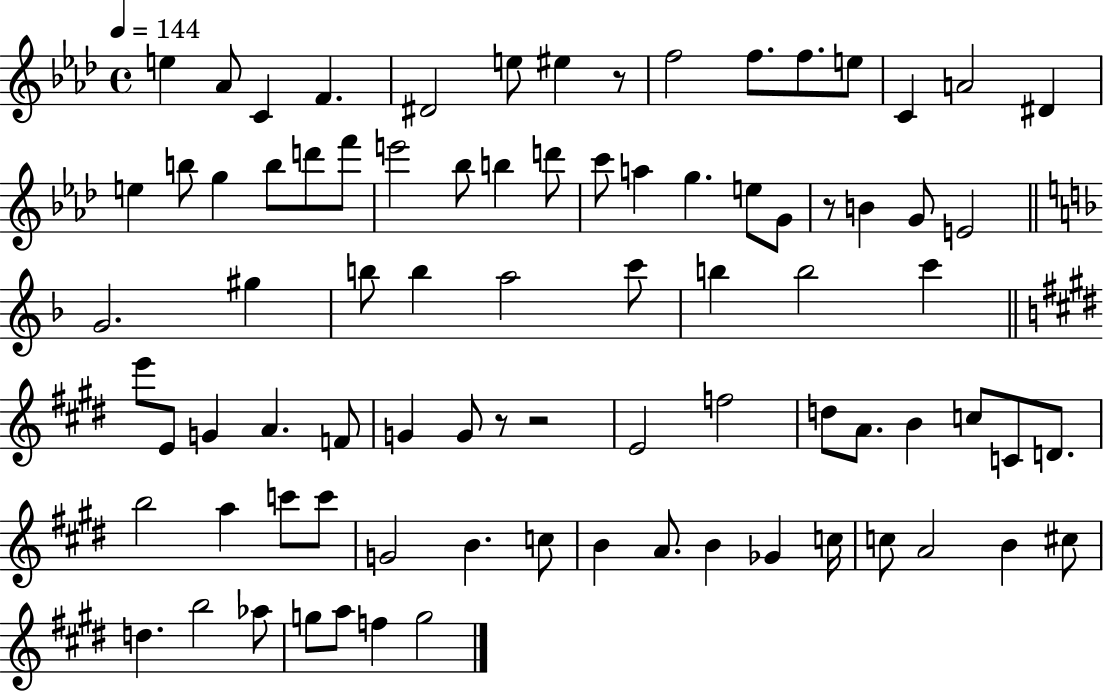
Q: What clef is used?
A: treble